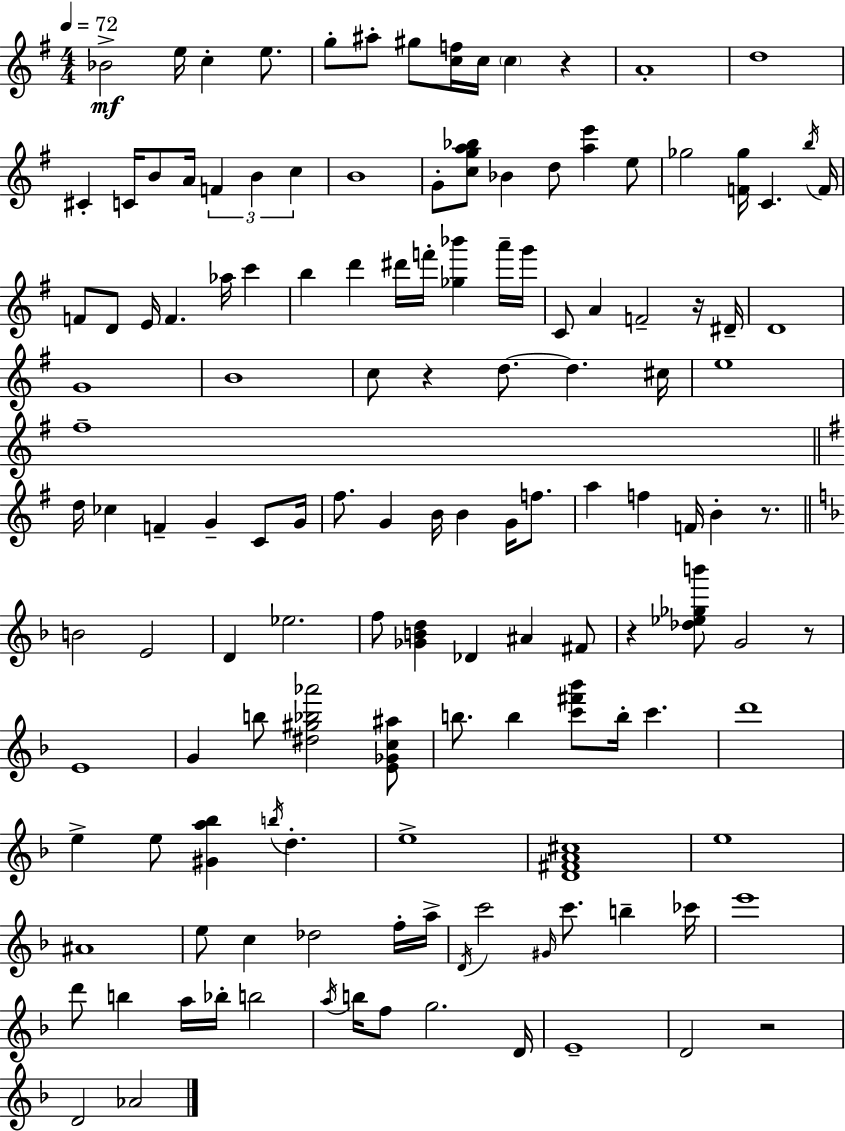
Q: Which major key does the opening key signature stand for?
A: G major